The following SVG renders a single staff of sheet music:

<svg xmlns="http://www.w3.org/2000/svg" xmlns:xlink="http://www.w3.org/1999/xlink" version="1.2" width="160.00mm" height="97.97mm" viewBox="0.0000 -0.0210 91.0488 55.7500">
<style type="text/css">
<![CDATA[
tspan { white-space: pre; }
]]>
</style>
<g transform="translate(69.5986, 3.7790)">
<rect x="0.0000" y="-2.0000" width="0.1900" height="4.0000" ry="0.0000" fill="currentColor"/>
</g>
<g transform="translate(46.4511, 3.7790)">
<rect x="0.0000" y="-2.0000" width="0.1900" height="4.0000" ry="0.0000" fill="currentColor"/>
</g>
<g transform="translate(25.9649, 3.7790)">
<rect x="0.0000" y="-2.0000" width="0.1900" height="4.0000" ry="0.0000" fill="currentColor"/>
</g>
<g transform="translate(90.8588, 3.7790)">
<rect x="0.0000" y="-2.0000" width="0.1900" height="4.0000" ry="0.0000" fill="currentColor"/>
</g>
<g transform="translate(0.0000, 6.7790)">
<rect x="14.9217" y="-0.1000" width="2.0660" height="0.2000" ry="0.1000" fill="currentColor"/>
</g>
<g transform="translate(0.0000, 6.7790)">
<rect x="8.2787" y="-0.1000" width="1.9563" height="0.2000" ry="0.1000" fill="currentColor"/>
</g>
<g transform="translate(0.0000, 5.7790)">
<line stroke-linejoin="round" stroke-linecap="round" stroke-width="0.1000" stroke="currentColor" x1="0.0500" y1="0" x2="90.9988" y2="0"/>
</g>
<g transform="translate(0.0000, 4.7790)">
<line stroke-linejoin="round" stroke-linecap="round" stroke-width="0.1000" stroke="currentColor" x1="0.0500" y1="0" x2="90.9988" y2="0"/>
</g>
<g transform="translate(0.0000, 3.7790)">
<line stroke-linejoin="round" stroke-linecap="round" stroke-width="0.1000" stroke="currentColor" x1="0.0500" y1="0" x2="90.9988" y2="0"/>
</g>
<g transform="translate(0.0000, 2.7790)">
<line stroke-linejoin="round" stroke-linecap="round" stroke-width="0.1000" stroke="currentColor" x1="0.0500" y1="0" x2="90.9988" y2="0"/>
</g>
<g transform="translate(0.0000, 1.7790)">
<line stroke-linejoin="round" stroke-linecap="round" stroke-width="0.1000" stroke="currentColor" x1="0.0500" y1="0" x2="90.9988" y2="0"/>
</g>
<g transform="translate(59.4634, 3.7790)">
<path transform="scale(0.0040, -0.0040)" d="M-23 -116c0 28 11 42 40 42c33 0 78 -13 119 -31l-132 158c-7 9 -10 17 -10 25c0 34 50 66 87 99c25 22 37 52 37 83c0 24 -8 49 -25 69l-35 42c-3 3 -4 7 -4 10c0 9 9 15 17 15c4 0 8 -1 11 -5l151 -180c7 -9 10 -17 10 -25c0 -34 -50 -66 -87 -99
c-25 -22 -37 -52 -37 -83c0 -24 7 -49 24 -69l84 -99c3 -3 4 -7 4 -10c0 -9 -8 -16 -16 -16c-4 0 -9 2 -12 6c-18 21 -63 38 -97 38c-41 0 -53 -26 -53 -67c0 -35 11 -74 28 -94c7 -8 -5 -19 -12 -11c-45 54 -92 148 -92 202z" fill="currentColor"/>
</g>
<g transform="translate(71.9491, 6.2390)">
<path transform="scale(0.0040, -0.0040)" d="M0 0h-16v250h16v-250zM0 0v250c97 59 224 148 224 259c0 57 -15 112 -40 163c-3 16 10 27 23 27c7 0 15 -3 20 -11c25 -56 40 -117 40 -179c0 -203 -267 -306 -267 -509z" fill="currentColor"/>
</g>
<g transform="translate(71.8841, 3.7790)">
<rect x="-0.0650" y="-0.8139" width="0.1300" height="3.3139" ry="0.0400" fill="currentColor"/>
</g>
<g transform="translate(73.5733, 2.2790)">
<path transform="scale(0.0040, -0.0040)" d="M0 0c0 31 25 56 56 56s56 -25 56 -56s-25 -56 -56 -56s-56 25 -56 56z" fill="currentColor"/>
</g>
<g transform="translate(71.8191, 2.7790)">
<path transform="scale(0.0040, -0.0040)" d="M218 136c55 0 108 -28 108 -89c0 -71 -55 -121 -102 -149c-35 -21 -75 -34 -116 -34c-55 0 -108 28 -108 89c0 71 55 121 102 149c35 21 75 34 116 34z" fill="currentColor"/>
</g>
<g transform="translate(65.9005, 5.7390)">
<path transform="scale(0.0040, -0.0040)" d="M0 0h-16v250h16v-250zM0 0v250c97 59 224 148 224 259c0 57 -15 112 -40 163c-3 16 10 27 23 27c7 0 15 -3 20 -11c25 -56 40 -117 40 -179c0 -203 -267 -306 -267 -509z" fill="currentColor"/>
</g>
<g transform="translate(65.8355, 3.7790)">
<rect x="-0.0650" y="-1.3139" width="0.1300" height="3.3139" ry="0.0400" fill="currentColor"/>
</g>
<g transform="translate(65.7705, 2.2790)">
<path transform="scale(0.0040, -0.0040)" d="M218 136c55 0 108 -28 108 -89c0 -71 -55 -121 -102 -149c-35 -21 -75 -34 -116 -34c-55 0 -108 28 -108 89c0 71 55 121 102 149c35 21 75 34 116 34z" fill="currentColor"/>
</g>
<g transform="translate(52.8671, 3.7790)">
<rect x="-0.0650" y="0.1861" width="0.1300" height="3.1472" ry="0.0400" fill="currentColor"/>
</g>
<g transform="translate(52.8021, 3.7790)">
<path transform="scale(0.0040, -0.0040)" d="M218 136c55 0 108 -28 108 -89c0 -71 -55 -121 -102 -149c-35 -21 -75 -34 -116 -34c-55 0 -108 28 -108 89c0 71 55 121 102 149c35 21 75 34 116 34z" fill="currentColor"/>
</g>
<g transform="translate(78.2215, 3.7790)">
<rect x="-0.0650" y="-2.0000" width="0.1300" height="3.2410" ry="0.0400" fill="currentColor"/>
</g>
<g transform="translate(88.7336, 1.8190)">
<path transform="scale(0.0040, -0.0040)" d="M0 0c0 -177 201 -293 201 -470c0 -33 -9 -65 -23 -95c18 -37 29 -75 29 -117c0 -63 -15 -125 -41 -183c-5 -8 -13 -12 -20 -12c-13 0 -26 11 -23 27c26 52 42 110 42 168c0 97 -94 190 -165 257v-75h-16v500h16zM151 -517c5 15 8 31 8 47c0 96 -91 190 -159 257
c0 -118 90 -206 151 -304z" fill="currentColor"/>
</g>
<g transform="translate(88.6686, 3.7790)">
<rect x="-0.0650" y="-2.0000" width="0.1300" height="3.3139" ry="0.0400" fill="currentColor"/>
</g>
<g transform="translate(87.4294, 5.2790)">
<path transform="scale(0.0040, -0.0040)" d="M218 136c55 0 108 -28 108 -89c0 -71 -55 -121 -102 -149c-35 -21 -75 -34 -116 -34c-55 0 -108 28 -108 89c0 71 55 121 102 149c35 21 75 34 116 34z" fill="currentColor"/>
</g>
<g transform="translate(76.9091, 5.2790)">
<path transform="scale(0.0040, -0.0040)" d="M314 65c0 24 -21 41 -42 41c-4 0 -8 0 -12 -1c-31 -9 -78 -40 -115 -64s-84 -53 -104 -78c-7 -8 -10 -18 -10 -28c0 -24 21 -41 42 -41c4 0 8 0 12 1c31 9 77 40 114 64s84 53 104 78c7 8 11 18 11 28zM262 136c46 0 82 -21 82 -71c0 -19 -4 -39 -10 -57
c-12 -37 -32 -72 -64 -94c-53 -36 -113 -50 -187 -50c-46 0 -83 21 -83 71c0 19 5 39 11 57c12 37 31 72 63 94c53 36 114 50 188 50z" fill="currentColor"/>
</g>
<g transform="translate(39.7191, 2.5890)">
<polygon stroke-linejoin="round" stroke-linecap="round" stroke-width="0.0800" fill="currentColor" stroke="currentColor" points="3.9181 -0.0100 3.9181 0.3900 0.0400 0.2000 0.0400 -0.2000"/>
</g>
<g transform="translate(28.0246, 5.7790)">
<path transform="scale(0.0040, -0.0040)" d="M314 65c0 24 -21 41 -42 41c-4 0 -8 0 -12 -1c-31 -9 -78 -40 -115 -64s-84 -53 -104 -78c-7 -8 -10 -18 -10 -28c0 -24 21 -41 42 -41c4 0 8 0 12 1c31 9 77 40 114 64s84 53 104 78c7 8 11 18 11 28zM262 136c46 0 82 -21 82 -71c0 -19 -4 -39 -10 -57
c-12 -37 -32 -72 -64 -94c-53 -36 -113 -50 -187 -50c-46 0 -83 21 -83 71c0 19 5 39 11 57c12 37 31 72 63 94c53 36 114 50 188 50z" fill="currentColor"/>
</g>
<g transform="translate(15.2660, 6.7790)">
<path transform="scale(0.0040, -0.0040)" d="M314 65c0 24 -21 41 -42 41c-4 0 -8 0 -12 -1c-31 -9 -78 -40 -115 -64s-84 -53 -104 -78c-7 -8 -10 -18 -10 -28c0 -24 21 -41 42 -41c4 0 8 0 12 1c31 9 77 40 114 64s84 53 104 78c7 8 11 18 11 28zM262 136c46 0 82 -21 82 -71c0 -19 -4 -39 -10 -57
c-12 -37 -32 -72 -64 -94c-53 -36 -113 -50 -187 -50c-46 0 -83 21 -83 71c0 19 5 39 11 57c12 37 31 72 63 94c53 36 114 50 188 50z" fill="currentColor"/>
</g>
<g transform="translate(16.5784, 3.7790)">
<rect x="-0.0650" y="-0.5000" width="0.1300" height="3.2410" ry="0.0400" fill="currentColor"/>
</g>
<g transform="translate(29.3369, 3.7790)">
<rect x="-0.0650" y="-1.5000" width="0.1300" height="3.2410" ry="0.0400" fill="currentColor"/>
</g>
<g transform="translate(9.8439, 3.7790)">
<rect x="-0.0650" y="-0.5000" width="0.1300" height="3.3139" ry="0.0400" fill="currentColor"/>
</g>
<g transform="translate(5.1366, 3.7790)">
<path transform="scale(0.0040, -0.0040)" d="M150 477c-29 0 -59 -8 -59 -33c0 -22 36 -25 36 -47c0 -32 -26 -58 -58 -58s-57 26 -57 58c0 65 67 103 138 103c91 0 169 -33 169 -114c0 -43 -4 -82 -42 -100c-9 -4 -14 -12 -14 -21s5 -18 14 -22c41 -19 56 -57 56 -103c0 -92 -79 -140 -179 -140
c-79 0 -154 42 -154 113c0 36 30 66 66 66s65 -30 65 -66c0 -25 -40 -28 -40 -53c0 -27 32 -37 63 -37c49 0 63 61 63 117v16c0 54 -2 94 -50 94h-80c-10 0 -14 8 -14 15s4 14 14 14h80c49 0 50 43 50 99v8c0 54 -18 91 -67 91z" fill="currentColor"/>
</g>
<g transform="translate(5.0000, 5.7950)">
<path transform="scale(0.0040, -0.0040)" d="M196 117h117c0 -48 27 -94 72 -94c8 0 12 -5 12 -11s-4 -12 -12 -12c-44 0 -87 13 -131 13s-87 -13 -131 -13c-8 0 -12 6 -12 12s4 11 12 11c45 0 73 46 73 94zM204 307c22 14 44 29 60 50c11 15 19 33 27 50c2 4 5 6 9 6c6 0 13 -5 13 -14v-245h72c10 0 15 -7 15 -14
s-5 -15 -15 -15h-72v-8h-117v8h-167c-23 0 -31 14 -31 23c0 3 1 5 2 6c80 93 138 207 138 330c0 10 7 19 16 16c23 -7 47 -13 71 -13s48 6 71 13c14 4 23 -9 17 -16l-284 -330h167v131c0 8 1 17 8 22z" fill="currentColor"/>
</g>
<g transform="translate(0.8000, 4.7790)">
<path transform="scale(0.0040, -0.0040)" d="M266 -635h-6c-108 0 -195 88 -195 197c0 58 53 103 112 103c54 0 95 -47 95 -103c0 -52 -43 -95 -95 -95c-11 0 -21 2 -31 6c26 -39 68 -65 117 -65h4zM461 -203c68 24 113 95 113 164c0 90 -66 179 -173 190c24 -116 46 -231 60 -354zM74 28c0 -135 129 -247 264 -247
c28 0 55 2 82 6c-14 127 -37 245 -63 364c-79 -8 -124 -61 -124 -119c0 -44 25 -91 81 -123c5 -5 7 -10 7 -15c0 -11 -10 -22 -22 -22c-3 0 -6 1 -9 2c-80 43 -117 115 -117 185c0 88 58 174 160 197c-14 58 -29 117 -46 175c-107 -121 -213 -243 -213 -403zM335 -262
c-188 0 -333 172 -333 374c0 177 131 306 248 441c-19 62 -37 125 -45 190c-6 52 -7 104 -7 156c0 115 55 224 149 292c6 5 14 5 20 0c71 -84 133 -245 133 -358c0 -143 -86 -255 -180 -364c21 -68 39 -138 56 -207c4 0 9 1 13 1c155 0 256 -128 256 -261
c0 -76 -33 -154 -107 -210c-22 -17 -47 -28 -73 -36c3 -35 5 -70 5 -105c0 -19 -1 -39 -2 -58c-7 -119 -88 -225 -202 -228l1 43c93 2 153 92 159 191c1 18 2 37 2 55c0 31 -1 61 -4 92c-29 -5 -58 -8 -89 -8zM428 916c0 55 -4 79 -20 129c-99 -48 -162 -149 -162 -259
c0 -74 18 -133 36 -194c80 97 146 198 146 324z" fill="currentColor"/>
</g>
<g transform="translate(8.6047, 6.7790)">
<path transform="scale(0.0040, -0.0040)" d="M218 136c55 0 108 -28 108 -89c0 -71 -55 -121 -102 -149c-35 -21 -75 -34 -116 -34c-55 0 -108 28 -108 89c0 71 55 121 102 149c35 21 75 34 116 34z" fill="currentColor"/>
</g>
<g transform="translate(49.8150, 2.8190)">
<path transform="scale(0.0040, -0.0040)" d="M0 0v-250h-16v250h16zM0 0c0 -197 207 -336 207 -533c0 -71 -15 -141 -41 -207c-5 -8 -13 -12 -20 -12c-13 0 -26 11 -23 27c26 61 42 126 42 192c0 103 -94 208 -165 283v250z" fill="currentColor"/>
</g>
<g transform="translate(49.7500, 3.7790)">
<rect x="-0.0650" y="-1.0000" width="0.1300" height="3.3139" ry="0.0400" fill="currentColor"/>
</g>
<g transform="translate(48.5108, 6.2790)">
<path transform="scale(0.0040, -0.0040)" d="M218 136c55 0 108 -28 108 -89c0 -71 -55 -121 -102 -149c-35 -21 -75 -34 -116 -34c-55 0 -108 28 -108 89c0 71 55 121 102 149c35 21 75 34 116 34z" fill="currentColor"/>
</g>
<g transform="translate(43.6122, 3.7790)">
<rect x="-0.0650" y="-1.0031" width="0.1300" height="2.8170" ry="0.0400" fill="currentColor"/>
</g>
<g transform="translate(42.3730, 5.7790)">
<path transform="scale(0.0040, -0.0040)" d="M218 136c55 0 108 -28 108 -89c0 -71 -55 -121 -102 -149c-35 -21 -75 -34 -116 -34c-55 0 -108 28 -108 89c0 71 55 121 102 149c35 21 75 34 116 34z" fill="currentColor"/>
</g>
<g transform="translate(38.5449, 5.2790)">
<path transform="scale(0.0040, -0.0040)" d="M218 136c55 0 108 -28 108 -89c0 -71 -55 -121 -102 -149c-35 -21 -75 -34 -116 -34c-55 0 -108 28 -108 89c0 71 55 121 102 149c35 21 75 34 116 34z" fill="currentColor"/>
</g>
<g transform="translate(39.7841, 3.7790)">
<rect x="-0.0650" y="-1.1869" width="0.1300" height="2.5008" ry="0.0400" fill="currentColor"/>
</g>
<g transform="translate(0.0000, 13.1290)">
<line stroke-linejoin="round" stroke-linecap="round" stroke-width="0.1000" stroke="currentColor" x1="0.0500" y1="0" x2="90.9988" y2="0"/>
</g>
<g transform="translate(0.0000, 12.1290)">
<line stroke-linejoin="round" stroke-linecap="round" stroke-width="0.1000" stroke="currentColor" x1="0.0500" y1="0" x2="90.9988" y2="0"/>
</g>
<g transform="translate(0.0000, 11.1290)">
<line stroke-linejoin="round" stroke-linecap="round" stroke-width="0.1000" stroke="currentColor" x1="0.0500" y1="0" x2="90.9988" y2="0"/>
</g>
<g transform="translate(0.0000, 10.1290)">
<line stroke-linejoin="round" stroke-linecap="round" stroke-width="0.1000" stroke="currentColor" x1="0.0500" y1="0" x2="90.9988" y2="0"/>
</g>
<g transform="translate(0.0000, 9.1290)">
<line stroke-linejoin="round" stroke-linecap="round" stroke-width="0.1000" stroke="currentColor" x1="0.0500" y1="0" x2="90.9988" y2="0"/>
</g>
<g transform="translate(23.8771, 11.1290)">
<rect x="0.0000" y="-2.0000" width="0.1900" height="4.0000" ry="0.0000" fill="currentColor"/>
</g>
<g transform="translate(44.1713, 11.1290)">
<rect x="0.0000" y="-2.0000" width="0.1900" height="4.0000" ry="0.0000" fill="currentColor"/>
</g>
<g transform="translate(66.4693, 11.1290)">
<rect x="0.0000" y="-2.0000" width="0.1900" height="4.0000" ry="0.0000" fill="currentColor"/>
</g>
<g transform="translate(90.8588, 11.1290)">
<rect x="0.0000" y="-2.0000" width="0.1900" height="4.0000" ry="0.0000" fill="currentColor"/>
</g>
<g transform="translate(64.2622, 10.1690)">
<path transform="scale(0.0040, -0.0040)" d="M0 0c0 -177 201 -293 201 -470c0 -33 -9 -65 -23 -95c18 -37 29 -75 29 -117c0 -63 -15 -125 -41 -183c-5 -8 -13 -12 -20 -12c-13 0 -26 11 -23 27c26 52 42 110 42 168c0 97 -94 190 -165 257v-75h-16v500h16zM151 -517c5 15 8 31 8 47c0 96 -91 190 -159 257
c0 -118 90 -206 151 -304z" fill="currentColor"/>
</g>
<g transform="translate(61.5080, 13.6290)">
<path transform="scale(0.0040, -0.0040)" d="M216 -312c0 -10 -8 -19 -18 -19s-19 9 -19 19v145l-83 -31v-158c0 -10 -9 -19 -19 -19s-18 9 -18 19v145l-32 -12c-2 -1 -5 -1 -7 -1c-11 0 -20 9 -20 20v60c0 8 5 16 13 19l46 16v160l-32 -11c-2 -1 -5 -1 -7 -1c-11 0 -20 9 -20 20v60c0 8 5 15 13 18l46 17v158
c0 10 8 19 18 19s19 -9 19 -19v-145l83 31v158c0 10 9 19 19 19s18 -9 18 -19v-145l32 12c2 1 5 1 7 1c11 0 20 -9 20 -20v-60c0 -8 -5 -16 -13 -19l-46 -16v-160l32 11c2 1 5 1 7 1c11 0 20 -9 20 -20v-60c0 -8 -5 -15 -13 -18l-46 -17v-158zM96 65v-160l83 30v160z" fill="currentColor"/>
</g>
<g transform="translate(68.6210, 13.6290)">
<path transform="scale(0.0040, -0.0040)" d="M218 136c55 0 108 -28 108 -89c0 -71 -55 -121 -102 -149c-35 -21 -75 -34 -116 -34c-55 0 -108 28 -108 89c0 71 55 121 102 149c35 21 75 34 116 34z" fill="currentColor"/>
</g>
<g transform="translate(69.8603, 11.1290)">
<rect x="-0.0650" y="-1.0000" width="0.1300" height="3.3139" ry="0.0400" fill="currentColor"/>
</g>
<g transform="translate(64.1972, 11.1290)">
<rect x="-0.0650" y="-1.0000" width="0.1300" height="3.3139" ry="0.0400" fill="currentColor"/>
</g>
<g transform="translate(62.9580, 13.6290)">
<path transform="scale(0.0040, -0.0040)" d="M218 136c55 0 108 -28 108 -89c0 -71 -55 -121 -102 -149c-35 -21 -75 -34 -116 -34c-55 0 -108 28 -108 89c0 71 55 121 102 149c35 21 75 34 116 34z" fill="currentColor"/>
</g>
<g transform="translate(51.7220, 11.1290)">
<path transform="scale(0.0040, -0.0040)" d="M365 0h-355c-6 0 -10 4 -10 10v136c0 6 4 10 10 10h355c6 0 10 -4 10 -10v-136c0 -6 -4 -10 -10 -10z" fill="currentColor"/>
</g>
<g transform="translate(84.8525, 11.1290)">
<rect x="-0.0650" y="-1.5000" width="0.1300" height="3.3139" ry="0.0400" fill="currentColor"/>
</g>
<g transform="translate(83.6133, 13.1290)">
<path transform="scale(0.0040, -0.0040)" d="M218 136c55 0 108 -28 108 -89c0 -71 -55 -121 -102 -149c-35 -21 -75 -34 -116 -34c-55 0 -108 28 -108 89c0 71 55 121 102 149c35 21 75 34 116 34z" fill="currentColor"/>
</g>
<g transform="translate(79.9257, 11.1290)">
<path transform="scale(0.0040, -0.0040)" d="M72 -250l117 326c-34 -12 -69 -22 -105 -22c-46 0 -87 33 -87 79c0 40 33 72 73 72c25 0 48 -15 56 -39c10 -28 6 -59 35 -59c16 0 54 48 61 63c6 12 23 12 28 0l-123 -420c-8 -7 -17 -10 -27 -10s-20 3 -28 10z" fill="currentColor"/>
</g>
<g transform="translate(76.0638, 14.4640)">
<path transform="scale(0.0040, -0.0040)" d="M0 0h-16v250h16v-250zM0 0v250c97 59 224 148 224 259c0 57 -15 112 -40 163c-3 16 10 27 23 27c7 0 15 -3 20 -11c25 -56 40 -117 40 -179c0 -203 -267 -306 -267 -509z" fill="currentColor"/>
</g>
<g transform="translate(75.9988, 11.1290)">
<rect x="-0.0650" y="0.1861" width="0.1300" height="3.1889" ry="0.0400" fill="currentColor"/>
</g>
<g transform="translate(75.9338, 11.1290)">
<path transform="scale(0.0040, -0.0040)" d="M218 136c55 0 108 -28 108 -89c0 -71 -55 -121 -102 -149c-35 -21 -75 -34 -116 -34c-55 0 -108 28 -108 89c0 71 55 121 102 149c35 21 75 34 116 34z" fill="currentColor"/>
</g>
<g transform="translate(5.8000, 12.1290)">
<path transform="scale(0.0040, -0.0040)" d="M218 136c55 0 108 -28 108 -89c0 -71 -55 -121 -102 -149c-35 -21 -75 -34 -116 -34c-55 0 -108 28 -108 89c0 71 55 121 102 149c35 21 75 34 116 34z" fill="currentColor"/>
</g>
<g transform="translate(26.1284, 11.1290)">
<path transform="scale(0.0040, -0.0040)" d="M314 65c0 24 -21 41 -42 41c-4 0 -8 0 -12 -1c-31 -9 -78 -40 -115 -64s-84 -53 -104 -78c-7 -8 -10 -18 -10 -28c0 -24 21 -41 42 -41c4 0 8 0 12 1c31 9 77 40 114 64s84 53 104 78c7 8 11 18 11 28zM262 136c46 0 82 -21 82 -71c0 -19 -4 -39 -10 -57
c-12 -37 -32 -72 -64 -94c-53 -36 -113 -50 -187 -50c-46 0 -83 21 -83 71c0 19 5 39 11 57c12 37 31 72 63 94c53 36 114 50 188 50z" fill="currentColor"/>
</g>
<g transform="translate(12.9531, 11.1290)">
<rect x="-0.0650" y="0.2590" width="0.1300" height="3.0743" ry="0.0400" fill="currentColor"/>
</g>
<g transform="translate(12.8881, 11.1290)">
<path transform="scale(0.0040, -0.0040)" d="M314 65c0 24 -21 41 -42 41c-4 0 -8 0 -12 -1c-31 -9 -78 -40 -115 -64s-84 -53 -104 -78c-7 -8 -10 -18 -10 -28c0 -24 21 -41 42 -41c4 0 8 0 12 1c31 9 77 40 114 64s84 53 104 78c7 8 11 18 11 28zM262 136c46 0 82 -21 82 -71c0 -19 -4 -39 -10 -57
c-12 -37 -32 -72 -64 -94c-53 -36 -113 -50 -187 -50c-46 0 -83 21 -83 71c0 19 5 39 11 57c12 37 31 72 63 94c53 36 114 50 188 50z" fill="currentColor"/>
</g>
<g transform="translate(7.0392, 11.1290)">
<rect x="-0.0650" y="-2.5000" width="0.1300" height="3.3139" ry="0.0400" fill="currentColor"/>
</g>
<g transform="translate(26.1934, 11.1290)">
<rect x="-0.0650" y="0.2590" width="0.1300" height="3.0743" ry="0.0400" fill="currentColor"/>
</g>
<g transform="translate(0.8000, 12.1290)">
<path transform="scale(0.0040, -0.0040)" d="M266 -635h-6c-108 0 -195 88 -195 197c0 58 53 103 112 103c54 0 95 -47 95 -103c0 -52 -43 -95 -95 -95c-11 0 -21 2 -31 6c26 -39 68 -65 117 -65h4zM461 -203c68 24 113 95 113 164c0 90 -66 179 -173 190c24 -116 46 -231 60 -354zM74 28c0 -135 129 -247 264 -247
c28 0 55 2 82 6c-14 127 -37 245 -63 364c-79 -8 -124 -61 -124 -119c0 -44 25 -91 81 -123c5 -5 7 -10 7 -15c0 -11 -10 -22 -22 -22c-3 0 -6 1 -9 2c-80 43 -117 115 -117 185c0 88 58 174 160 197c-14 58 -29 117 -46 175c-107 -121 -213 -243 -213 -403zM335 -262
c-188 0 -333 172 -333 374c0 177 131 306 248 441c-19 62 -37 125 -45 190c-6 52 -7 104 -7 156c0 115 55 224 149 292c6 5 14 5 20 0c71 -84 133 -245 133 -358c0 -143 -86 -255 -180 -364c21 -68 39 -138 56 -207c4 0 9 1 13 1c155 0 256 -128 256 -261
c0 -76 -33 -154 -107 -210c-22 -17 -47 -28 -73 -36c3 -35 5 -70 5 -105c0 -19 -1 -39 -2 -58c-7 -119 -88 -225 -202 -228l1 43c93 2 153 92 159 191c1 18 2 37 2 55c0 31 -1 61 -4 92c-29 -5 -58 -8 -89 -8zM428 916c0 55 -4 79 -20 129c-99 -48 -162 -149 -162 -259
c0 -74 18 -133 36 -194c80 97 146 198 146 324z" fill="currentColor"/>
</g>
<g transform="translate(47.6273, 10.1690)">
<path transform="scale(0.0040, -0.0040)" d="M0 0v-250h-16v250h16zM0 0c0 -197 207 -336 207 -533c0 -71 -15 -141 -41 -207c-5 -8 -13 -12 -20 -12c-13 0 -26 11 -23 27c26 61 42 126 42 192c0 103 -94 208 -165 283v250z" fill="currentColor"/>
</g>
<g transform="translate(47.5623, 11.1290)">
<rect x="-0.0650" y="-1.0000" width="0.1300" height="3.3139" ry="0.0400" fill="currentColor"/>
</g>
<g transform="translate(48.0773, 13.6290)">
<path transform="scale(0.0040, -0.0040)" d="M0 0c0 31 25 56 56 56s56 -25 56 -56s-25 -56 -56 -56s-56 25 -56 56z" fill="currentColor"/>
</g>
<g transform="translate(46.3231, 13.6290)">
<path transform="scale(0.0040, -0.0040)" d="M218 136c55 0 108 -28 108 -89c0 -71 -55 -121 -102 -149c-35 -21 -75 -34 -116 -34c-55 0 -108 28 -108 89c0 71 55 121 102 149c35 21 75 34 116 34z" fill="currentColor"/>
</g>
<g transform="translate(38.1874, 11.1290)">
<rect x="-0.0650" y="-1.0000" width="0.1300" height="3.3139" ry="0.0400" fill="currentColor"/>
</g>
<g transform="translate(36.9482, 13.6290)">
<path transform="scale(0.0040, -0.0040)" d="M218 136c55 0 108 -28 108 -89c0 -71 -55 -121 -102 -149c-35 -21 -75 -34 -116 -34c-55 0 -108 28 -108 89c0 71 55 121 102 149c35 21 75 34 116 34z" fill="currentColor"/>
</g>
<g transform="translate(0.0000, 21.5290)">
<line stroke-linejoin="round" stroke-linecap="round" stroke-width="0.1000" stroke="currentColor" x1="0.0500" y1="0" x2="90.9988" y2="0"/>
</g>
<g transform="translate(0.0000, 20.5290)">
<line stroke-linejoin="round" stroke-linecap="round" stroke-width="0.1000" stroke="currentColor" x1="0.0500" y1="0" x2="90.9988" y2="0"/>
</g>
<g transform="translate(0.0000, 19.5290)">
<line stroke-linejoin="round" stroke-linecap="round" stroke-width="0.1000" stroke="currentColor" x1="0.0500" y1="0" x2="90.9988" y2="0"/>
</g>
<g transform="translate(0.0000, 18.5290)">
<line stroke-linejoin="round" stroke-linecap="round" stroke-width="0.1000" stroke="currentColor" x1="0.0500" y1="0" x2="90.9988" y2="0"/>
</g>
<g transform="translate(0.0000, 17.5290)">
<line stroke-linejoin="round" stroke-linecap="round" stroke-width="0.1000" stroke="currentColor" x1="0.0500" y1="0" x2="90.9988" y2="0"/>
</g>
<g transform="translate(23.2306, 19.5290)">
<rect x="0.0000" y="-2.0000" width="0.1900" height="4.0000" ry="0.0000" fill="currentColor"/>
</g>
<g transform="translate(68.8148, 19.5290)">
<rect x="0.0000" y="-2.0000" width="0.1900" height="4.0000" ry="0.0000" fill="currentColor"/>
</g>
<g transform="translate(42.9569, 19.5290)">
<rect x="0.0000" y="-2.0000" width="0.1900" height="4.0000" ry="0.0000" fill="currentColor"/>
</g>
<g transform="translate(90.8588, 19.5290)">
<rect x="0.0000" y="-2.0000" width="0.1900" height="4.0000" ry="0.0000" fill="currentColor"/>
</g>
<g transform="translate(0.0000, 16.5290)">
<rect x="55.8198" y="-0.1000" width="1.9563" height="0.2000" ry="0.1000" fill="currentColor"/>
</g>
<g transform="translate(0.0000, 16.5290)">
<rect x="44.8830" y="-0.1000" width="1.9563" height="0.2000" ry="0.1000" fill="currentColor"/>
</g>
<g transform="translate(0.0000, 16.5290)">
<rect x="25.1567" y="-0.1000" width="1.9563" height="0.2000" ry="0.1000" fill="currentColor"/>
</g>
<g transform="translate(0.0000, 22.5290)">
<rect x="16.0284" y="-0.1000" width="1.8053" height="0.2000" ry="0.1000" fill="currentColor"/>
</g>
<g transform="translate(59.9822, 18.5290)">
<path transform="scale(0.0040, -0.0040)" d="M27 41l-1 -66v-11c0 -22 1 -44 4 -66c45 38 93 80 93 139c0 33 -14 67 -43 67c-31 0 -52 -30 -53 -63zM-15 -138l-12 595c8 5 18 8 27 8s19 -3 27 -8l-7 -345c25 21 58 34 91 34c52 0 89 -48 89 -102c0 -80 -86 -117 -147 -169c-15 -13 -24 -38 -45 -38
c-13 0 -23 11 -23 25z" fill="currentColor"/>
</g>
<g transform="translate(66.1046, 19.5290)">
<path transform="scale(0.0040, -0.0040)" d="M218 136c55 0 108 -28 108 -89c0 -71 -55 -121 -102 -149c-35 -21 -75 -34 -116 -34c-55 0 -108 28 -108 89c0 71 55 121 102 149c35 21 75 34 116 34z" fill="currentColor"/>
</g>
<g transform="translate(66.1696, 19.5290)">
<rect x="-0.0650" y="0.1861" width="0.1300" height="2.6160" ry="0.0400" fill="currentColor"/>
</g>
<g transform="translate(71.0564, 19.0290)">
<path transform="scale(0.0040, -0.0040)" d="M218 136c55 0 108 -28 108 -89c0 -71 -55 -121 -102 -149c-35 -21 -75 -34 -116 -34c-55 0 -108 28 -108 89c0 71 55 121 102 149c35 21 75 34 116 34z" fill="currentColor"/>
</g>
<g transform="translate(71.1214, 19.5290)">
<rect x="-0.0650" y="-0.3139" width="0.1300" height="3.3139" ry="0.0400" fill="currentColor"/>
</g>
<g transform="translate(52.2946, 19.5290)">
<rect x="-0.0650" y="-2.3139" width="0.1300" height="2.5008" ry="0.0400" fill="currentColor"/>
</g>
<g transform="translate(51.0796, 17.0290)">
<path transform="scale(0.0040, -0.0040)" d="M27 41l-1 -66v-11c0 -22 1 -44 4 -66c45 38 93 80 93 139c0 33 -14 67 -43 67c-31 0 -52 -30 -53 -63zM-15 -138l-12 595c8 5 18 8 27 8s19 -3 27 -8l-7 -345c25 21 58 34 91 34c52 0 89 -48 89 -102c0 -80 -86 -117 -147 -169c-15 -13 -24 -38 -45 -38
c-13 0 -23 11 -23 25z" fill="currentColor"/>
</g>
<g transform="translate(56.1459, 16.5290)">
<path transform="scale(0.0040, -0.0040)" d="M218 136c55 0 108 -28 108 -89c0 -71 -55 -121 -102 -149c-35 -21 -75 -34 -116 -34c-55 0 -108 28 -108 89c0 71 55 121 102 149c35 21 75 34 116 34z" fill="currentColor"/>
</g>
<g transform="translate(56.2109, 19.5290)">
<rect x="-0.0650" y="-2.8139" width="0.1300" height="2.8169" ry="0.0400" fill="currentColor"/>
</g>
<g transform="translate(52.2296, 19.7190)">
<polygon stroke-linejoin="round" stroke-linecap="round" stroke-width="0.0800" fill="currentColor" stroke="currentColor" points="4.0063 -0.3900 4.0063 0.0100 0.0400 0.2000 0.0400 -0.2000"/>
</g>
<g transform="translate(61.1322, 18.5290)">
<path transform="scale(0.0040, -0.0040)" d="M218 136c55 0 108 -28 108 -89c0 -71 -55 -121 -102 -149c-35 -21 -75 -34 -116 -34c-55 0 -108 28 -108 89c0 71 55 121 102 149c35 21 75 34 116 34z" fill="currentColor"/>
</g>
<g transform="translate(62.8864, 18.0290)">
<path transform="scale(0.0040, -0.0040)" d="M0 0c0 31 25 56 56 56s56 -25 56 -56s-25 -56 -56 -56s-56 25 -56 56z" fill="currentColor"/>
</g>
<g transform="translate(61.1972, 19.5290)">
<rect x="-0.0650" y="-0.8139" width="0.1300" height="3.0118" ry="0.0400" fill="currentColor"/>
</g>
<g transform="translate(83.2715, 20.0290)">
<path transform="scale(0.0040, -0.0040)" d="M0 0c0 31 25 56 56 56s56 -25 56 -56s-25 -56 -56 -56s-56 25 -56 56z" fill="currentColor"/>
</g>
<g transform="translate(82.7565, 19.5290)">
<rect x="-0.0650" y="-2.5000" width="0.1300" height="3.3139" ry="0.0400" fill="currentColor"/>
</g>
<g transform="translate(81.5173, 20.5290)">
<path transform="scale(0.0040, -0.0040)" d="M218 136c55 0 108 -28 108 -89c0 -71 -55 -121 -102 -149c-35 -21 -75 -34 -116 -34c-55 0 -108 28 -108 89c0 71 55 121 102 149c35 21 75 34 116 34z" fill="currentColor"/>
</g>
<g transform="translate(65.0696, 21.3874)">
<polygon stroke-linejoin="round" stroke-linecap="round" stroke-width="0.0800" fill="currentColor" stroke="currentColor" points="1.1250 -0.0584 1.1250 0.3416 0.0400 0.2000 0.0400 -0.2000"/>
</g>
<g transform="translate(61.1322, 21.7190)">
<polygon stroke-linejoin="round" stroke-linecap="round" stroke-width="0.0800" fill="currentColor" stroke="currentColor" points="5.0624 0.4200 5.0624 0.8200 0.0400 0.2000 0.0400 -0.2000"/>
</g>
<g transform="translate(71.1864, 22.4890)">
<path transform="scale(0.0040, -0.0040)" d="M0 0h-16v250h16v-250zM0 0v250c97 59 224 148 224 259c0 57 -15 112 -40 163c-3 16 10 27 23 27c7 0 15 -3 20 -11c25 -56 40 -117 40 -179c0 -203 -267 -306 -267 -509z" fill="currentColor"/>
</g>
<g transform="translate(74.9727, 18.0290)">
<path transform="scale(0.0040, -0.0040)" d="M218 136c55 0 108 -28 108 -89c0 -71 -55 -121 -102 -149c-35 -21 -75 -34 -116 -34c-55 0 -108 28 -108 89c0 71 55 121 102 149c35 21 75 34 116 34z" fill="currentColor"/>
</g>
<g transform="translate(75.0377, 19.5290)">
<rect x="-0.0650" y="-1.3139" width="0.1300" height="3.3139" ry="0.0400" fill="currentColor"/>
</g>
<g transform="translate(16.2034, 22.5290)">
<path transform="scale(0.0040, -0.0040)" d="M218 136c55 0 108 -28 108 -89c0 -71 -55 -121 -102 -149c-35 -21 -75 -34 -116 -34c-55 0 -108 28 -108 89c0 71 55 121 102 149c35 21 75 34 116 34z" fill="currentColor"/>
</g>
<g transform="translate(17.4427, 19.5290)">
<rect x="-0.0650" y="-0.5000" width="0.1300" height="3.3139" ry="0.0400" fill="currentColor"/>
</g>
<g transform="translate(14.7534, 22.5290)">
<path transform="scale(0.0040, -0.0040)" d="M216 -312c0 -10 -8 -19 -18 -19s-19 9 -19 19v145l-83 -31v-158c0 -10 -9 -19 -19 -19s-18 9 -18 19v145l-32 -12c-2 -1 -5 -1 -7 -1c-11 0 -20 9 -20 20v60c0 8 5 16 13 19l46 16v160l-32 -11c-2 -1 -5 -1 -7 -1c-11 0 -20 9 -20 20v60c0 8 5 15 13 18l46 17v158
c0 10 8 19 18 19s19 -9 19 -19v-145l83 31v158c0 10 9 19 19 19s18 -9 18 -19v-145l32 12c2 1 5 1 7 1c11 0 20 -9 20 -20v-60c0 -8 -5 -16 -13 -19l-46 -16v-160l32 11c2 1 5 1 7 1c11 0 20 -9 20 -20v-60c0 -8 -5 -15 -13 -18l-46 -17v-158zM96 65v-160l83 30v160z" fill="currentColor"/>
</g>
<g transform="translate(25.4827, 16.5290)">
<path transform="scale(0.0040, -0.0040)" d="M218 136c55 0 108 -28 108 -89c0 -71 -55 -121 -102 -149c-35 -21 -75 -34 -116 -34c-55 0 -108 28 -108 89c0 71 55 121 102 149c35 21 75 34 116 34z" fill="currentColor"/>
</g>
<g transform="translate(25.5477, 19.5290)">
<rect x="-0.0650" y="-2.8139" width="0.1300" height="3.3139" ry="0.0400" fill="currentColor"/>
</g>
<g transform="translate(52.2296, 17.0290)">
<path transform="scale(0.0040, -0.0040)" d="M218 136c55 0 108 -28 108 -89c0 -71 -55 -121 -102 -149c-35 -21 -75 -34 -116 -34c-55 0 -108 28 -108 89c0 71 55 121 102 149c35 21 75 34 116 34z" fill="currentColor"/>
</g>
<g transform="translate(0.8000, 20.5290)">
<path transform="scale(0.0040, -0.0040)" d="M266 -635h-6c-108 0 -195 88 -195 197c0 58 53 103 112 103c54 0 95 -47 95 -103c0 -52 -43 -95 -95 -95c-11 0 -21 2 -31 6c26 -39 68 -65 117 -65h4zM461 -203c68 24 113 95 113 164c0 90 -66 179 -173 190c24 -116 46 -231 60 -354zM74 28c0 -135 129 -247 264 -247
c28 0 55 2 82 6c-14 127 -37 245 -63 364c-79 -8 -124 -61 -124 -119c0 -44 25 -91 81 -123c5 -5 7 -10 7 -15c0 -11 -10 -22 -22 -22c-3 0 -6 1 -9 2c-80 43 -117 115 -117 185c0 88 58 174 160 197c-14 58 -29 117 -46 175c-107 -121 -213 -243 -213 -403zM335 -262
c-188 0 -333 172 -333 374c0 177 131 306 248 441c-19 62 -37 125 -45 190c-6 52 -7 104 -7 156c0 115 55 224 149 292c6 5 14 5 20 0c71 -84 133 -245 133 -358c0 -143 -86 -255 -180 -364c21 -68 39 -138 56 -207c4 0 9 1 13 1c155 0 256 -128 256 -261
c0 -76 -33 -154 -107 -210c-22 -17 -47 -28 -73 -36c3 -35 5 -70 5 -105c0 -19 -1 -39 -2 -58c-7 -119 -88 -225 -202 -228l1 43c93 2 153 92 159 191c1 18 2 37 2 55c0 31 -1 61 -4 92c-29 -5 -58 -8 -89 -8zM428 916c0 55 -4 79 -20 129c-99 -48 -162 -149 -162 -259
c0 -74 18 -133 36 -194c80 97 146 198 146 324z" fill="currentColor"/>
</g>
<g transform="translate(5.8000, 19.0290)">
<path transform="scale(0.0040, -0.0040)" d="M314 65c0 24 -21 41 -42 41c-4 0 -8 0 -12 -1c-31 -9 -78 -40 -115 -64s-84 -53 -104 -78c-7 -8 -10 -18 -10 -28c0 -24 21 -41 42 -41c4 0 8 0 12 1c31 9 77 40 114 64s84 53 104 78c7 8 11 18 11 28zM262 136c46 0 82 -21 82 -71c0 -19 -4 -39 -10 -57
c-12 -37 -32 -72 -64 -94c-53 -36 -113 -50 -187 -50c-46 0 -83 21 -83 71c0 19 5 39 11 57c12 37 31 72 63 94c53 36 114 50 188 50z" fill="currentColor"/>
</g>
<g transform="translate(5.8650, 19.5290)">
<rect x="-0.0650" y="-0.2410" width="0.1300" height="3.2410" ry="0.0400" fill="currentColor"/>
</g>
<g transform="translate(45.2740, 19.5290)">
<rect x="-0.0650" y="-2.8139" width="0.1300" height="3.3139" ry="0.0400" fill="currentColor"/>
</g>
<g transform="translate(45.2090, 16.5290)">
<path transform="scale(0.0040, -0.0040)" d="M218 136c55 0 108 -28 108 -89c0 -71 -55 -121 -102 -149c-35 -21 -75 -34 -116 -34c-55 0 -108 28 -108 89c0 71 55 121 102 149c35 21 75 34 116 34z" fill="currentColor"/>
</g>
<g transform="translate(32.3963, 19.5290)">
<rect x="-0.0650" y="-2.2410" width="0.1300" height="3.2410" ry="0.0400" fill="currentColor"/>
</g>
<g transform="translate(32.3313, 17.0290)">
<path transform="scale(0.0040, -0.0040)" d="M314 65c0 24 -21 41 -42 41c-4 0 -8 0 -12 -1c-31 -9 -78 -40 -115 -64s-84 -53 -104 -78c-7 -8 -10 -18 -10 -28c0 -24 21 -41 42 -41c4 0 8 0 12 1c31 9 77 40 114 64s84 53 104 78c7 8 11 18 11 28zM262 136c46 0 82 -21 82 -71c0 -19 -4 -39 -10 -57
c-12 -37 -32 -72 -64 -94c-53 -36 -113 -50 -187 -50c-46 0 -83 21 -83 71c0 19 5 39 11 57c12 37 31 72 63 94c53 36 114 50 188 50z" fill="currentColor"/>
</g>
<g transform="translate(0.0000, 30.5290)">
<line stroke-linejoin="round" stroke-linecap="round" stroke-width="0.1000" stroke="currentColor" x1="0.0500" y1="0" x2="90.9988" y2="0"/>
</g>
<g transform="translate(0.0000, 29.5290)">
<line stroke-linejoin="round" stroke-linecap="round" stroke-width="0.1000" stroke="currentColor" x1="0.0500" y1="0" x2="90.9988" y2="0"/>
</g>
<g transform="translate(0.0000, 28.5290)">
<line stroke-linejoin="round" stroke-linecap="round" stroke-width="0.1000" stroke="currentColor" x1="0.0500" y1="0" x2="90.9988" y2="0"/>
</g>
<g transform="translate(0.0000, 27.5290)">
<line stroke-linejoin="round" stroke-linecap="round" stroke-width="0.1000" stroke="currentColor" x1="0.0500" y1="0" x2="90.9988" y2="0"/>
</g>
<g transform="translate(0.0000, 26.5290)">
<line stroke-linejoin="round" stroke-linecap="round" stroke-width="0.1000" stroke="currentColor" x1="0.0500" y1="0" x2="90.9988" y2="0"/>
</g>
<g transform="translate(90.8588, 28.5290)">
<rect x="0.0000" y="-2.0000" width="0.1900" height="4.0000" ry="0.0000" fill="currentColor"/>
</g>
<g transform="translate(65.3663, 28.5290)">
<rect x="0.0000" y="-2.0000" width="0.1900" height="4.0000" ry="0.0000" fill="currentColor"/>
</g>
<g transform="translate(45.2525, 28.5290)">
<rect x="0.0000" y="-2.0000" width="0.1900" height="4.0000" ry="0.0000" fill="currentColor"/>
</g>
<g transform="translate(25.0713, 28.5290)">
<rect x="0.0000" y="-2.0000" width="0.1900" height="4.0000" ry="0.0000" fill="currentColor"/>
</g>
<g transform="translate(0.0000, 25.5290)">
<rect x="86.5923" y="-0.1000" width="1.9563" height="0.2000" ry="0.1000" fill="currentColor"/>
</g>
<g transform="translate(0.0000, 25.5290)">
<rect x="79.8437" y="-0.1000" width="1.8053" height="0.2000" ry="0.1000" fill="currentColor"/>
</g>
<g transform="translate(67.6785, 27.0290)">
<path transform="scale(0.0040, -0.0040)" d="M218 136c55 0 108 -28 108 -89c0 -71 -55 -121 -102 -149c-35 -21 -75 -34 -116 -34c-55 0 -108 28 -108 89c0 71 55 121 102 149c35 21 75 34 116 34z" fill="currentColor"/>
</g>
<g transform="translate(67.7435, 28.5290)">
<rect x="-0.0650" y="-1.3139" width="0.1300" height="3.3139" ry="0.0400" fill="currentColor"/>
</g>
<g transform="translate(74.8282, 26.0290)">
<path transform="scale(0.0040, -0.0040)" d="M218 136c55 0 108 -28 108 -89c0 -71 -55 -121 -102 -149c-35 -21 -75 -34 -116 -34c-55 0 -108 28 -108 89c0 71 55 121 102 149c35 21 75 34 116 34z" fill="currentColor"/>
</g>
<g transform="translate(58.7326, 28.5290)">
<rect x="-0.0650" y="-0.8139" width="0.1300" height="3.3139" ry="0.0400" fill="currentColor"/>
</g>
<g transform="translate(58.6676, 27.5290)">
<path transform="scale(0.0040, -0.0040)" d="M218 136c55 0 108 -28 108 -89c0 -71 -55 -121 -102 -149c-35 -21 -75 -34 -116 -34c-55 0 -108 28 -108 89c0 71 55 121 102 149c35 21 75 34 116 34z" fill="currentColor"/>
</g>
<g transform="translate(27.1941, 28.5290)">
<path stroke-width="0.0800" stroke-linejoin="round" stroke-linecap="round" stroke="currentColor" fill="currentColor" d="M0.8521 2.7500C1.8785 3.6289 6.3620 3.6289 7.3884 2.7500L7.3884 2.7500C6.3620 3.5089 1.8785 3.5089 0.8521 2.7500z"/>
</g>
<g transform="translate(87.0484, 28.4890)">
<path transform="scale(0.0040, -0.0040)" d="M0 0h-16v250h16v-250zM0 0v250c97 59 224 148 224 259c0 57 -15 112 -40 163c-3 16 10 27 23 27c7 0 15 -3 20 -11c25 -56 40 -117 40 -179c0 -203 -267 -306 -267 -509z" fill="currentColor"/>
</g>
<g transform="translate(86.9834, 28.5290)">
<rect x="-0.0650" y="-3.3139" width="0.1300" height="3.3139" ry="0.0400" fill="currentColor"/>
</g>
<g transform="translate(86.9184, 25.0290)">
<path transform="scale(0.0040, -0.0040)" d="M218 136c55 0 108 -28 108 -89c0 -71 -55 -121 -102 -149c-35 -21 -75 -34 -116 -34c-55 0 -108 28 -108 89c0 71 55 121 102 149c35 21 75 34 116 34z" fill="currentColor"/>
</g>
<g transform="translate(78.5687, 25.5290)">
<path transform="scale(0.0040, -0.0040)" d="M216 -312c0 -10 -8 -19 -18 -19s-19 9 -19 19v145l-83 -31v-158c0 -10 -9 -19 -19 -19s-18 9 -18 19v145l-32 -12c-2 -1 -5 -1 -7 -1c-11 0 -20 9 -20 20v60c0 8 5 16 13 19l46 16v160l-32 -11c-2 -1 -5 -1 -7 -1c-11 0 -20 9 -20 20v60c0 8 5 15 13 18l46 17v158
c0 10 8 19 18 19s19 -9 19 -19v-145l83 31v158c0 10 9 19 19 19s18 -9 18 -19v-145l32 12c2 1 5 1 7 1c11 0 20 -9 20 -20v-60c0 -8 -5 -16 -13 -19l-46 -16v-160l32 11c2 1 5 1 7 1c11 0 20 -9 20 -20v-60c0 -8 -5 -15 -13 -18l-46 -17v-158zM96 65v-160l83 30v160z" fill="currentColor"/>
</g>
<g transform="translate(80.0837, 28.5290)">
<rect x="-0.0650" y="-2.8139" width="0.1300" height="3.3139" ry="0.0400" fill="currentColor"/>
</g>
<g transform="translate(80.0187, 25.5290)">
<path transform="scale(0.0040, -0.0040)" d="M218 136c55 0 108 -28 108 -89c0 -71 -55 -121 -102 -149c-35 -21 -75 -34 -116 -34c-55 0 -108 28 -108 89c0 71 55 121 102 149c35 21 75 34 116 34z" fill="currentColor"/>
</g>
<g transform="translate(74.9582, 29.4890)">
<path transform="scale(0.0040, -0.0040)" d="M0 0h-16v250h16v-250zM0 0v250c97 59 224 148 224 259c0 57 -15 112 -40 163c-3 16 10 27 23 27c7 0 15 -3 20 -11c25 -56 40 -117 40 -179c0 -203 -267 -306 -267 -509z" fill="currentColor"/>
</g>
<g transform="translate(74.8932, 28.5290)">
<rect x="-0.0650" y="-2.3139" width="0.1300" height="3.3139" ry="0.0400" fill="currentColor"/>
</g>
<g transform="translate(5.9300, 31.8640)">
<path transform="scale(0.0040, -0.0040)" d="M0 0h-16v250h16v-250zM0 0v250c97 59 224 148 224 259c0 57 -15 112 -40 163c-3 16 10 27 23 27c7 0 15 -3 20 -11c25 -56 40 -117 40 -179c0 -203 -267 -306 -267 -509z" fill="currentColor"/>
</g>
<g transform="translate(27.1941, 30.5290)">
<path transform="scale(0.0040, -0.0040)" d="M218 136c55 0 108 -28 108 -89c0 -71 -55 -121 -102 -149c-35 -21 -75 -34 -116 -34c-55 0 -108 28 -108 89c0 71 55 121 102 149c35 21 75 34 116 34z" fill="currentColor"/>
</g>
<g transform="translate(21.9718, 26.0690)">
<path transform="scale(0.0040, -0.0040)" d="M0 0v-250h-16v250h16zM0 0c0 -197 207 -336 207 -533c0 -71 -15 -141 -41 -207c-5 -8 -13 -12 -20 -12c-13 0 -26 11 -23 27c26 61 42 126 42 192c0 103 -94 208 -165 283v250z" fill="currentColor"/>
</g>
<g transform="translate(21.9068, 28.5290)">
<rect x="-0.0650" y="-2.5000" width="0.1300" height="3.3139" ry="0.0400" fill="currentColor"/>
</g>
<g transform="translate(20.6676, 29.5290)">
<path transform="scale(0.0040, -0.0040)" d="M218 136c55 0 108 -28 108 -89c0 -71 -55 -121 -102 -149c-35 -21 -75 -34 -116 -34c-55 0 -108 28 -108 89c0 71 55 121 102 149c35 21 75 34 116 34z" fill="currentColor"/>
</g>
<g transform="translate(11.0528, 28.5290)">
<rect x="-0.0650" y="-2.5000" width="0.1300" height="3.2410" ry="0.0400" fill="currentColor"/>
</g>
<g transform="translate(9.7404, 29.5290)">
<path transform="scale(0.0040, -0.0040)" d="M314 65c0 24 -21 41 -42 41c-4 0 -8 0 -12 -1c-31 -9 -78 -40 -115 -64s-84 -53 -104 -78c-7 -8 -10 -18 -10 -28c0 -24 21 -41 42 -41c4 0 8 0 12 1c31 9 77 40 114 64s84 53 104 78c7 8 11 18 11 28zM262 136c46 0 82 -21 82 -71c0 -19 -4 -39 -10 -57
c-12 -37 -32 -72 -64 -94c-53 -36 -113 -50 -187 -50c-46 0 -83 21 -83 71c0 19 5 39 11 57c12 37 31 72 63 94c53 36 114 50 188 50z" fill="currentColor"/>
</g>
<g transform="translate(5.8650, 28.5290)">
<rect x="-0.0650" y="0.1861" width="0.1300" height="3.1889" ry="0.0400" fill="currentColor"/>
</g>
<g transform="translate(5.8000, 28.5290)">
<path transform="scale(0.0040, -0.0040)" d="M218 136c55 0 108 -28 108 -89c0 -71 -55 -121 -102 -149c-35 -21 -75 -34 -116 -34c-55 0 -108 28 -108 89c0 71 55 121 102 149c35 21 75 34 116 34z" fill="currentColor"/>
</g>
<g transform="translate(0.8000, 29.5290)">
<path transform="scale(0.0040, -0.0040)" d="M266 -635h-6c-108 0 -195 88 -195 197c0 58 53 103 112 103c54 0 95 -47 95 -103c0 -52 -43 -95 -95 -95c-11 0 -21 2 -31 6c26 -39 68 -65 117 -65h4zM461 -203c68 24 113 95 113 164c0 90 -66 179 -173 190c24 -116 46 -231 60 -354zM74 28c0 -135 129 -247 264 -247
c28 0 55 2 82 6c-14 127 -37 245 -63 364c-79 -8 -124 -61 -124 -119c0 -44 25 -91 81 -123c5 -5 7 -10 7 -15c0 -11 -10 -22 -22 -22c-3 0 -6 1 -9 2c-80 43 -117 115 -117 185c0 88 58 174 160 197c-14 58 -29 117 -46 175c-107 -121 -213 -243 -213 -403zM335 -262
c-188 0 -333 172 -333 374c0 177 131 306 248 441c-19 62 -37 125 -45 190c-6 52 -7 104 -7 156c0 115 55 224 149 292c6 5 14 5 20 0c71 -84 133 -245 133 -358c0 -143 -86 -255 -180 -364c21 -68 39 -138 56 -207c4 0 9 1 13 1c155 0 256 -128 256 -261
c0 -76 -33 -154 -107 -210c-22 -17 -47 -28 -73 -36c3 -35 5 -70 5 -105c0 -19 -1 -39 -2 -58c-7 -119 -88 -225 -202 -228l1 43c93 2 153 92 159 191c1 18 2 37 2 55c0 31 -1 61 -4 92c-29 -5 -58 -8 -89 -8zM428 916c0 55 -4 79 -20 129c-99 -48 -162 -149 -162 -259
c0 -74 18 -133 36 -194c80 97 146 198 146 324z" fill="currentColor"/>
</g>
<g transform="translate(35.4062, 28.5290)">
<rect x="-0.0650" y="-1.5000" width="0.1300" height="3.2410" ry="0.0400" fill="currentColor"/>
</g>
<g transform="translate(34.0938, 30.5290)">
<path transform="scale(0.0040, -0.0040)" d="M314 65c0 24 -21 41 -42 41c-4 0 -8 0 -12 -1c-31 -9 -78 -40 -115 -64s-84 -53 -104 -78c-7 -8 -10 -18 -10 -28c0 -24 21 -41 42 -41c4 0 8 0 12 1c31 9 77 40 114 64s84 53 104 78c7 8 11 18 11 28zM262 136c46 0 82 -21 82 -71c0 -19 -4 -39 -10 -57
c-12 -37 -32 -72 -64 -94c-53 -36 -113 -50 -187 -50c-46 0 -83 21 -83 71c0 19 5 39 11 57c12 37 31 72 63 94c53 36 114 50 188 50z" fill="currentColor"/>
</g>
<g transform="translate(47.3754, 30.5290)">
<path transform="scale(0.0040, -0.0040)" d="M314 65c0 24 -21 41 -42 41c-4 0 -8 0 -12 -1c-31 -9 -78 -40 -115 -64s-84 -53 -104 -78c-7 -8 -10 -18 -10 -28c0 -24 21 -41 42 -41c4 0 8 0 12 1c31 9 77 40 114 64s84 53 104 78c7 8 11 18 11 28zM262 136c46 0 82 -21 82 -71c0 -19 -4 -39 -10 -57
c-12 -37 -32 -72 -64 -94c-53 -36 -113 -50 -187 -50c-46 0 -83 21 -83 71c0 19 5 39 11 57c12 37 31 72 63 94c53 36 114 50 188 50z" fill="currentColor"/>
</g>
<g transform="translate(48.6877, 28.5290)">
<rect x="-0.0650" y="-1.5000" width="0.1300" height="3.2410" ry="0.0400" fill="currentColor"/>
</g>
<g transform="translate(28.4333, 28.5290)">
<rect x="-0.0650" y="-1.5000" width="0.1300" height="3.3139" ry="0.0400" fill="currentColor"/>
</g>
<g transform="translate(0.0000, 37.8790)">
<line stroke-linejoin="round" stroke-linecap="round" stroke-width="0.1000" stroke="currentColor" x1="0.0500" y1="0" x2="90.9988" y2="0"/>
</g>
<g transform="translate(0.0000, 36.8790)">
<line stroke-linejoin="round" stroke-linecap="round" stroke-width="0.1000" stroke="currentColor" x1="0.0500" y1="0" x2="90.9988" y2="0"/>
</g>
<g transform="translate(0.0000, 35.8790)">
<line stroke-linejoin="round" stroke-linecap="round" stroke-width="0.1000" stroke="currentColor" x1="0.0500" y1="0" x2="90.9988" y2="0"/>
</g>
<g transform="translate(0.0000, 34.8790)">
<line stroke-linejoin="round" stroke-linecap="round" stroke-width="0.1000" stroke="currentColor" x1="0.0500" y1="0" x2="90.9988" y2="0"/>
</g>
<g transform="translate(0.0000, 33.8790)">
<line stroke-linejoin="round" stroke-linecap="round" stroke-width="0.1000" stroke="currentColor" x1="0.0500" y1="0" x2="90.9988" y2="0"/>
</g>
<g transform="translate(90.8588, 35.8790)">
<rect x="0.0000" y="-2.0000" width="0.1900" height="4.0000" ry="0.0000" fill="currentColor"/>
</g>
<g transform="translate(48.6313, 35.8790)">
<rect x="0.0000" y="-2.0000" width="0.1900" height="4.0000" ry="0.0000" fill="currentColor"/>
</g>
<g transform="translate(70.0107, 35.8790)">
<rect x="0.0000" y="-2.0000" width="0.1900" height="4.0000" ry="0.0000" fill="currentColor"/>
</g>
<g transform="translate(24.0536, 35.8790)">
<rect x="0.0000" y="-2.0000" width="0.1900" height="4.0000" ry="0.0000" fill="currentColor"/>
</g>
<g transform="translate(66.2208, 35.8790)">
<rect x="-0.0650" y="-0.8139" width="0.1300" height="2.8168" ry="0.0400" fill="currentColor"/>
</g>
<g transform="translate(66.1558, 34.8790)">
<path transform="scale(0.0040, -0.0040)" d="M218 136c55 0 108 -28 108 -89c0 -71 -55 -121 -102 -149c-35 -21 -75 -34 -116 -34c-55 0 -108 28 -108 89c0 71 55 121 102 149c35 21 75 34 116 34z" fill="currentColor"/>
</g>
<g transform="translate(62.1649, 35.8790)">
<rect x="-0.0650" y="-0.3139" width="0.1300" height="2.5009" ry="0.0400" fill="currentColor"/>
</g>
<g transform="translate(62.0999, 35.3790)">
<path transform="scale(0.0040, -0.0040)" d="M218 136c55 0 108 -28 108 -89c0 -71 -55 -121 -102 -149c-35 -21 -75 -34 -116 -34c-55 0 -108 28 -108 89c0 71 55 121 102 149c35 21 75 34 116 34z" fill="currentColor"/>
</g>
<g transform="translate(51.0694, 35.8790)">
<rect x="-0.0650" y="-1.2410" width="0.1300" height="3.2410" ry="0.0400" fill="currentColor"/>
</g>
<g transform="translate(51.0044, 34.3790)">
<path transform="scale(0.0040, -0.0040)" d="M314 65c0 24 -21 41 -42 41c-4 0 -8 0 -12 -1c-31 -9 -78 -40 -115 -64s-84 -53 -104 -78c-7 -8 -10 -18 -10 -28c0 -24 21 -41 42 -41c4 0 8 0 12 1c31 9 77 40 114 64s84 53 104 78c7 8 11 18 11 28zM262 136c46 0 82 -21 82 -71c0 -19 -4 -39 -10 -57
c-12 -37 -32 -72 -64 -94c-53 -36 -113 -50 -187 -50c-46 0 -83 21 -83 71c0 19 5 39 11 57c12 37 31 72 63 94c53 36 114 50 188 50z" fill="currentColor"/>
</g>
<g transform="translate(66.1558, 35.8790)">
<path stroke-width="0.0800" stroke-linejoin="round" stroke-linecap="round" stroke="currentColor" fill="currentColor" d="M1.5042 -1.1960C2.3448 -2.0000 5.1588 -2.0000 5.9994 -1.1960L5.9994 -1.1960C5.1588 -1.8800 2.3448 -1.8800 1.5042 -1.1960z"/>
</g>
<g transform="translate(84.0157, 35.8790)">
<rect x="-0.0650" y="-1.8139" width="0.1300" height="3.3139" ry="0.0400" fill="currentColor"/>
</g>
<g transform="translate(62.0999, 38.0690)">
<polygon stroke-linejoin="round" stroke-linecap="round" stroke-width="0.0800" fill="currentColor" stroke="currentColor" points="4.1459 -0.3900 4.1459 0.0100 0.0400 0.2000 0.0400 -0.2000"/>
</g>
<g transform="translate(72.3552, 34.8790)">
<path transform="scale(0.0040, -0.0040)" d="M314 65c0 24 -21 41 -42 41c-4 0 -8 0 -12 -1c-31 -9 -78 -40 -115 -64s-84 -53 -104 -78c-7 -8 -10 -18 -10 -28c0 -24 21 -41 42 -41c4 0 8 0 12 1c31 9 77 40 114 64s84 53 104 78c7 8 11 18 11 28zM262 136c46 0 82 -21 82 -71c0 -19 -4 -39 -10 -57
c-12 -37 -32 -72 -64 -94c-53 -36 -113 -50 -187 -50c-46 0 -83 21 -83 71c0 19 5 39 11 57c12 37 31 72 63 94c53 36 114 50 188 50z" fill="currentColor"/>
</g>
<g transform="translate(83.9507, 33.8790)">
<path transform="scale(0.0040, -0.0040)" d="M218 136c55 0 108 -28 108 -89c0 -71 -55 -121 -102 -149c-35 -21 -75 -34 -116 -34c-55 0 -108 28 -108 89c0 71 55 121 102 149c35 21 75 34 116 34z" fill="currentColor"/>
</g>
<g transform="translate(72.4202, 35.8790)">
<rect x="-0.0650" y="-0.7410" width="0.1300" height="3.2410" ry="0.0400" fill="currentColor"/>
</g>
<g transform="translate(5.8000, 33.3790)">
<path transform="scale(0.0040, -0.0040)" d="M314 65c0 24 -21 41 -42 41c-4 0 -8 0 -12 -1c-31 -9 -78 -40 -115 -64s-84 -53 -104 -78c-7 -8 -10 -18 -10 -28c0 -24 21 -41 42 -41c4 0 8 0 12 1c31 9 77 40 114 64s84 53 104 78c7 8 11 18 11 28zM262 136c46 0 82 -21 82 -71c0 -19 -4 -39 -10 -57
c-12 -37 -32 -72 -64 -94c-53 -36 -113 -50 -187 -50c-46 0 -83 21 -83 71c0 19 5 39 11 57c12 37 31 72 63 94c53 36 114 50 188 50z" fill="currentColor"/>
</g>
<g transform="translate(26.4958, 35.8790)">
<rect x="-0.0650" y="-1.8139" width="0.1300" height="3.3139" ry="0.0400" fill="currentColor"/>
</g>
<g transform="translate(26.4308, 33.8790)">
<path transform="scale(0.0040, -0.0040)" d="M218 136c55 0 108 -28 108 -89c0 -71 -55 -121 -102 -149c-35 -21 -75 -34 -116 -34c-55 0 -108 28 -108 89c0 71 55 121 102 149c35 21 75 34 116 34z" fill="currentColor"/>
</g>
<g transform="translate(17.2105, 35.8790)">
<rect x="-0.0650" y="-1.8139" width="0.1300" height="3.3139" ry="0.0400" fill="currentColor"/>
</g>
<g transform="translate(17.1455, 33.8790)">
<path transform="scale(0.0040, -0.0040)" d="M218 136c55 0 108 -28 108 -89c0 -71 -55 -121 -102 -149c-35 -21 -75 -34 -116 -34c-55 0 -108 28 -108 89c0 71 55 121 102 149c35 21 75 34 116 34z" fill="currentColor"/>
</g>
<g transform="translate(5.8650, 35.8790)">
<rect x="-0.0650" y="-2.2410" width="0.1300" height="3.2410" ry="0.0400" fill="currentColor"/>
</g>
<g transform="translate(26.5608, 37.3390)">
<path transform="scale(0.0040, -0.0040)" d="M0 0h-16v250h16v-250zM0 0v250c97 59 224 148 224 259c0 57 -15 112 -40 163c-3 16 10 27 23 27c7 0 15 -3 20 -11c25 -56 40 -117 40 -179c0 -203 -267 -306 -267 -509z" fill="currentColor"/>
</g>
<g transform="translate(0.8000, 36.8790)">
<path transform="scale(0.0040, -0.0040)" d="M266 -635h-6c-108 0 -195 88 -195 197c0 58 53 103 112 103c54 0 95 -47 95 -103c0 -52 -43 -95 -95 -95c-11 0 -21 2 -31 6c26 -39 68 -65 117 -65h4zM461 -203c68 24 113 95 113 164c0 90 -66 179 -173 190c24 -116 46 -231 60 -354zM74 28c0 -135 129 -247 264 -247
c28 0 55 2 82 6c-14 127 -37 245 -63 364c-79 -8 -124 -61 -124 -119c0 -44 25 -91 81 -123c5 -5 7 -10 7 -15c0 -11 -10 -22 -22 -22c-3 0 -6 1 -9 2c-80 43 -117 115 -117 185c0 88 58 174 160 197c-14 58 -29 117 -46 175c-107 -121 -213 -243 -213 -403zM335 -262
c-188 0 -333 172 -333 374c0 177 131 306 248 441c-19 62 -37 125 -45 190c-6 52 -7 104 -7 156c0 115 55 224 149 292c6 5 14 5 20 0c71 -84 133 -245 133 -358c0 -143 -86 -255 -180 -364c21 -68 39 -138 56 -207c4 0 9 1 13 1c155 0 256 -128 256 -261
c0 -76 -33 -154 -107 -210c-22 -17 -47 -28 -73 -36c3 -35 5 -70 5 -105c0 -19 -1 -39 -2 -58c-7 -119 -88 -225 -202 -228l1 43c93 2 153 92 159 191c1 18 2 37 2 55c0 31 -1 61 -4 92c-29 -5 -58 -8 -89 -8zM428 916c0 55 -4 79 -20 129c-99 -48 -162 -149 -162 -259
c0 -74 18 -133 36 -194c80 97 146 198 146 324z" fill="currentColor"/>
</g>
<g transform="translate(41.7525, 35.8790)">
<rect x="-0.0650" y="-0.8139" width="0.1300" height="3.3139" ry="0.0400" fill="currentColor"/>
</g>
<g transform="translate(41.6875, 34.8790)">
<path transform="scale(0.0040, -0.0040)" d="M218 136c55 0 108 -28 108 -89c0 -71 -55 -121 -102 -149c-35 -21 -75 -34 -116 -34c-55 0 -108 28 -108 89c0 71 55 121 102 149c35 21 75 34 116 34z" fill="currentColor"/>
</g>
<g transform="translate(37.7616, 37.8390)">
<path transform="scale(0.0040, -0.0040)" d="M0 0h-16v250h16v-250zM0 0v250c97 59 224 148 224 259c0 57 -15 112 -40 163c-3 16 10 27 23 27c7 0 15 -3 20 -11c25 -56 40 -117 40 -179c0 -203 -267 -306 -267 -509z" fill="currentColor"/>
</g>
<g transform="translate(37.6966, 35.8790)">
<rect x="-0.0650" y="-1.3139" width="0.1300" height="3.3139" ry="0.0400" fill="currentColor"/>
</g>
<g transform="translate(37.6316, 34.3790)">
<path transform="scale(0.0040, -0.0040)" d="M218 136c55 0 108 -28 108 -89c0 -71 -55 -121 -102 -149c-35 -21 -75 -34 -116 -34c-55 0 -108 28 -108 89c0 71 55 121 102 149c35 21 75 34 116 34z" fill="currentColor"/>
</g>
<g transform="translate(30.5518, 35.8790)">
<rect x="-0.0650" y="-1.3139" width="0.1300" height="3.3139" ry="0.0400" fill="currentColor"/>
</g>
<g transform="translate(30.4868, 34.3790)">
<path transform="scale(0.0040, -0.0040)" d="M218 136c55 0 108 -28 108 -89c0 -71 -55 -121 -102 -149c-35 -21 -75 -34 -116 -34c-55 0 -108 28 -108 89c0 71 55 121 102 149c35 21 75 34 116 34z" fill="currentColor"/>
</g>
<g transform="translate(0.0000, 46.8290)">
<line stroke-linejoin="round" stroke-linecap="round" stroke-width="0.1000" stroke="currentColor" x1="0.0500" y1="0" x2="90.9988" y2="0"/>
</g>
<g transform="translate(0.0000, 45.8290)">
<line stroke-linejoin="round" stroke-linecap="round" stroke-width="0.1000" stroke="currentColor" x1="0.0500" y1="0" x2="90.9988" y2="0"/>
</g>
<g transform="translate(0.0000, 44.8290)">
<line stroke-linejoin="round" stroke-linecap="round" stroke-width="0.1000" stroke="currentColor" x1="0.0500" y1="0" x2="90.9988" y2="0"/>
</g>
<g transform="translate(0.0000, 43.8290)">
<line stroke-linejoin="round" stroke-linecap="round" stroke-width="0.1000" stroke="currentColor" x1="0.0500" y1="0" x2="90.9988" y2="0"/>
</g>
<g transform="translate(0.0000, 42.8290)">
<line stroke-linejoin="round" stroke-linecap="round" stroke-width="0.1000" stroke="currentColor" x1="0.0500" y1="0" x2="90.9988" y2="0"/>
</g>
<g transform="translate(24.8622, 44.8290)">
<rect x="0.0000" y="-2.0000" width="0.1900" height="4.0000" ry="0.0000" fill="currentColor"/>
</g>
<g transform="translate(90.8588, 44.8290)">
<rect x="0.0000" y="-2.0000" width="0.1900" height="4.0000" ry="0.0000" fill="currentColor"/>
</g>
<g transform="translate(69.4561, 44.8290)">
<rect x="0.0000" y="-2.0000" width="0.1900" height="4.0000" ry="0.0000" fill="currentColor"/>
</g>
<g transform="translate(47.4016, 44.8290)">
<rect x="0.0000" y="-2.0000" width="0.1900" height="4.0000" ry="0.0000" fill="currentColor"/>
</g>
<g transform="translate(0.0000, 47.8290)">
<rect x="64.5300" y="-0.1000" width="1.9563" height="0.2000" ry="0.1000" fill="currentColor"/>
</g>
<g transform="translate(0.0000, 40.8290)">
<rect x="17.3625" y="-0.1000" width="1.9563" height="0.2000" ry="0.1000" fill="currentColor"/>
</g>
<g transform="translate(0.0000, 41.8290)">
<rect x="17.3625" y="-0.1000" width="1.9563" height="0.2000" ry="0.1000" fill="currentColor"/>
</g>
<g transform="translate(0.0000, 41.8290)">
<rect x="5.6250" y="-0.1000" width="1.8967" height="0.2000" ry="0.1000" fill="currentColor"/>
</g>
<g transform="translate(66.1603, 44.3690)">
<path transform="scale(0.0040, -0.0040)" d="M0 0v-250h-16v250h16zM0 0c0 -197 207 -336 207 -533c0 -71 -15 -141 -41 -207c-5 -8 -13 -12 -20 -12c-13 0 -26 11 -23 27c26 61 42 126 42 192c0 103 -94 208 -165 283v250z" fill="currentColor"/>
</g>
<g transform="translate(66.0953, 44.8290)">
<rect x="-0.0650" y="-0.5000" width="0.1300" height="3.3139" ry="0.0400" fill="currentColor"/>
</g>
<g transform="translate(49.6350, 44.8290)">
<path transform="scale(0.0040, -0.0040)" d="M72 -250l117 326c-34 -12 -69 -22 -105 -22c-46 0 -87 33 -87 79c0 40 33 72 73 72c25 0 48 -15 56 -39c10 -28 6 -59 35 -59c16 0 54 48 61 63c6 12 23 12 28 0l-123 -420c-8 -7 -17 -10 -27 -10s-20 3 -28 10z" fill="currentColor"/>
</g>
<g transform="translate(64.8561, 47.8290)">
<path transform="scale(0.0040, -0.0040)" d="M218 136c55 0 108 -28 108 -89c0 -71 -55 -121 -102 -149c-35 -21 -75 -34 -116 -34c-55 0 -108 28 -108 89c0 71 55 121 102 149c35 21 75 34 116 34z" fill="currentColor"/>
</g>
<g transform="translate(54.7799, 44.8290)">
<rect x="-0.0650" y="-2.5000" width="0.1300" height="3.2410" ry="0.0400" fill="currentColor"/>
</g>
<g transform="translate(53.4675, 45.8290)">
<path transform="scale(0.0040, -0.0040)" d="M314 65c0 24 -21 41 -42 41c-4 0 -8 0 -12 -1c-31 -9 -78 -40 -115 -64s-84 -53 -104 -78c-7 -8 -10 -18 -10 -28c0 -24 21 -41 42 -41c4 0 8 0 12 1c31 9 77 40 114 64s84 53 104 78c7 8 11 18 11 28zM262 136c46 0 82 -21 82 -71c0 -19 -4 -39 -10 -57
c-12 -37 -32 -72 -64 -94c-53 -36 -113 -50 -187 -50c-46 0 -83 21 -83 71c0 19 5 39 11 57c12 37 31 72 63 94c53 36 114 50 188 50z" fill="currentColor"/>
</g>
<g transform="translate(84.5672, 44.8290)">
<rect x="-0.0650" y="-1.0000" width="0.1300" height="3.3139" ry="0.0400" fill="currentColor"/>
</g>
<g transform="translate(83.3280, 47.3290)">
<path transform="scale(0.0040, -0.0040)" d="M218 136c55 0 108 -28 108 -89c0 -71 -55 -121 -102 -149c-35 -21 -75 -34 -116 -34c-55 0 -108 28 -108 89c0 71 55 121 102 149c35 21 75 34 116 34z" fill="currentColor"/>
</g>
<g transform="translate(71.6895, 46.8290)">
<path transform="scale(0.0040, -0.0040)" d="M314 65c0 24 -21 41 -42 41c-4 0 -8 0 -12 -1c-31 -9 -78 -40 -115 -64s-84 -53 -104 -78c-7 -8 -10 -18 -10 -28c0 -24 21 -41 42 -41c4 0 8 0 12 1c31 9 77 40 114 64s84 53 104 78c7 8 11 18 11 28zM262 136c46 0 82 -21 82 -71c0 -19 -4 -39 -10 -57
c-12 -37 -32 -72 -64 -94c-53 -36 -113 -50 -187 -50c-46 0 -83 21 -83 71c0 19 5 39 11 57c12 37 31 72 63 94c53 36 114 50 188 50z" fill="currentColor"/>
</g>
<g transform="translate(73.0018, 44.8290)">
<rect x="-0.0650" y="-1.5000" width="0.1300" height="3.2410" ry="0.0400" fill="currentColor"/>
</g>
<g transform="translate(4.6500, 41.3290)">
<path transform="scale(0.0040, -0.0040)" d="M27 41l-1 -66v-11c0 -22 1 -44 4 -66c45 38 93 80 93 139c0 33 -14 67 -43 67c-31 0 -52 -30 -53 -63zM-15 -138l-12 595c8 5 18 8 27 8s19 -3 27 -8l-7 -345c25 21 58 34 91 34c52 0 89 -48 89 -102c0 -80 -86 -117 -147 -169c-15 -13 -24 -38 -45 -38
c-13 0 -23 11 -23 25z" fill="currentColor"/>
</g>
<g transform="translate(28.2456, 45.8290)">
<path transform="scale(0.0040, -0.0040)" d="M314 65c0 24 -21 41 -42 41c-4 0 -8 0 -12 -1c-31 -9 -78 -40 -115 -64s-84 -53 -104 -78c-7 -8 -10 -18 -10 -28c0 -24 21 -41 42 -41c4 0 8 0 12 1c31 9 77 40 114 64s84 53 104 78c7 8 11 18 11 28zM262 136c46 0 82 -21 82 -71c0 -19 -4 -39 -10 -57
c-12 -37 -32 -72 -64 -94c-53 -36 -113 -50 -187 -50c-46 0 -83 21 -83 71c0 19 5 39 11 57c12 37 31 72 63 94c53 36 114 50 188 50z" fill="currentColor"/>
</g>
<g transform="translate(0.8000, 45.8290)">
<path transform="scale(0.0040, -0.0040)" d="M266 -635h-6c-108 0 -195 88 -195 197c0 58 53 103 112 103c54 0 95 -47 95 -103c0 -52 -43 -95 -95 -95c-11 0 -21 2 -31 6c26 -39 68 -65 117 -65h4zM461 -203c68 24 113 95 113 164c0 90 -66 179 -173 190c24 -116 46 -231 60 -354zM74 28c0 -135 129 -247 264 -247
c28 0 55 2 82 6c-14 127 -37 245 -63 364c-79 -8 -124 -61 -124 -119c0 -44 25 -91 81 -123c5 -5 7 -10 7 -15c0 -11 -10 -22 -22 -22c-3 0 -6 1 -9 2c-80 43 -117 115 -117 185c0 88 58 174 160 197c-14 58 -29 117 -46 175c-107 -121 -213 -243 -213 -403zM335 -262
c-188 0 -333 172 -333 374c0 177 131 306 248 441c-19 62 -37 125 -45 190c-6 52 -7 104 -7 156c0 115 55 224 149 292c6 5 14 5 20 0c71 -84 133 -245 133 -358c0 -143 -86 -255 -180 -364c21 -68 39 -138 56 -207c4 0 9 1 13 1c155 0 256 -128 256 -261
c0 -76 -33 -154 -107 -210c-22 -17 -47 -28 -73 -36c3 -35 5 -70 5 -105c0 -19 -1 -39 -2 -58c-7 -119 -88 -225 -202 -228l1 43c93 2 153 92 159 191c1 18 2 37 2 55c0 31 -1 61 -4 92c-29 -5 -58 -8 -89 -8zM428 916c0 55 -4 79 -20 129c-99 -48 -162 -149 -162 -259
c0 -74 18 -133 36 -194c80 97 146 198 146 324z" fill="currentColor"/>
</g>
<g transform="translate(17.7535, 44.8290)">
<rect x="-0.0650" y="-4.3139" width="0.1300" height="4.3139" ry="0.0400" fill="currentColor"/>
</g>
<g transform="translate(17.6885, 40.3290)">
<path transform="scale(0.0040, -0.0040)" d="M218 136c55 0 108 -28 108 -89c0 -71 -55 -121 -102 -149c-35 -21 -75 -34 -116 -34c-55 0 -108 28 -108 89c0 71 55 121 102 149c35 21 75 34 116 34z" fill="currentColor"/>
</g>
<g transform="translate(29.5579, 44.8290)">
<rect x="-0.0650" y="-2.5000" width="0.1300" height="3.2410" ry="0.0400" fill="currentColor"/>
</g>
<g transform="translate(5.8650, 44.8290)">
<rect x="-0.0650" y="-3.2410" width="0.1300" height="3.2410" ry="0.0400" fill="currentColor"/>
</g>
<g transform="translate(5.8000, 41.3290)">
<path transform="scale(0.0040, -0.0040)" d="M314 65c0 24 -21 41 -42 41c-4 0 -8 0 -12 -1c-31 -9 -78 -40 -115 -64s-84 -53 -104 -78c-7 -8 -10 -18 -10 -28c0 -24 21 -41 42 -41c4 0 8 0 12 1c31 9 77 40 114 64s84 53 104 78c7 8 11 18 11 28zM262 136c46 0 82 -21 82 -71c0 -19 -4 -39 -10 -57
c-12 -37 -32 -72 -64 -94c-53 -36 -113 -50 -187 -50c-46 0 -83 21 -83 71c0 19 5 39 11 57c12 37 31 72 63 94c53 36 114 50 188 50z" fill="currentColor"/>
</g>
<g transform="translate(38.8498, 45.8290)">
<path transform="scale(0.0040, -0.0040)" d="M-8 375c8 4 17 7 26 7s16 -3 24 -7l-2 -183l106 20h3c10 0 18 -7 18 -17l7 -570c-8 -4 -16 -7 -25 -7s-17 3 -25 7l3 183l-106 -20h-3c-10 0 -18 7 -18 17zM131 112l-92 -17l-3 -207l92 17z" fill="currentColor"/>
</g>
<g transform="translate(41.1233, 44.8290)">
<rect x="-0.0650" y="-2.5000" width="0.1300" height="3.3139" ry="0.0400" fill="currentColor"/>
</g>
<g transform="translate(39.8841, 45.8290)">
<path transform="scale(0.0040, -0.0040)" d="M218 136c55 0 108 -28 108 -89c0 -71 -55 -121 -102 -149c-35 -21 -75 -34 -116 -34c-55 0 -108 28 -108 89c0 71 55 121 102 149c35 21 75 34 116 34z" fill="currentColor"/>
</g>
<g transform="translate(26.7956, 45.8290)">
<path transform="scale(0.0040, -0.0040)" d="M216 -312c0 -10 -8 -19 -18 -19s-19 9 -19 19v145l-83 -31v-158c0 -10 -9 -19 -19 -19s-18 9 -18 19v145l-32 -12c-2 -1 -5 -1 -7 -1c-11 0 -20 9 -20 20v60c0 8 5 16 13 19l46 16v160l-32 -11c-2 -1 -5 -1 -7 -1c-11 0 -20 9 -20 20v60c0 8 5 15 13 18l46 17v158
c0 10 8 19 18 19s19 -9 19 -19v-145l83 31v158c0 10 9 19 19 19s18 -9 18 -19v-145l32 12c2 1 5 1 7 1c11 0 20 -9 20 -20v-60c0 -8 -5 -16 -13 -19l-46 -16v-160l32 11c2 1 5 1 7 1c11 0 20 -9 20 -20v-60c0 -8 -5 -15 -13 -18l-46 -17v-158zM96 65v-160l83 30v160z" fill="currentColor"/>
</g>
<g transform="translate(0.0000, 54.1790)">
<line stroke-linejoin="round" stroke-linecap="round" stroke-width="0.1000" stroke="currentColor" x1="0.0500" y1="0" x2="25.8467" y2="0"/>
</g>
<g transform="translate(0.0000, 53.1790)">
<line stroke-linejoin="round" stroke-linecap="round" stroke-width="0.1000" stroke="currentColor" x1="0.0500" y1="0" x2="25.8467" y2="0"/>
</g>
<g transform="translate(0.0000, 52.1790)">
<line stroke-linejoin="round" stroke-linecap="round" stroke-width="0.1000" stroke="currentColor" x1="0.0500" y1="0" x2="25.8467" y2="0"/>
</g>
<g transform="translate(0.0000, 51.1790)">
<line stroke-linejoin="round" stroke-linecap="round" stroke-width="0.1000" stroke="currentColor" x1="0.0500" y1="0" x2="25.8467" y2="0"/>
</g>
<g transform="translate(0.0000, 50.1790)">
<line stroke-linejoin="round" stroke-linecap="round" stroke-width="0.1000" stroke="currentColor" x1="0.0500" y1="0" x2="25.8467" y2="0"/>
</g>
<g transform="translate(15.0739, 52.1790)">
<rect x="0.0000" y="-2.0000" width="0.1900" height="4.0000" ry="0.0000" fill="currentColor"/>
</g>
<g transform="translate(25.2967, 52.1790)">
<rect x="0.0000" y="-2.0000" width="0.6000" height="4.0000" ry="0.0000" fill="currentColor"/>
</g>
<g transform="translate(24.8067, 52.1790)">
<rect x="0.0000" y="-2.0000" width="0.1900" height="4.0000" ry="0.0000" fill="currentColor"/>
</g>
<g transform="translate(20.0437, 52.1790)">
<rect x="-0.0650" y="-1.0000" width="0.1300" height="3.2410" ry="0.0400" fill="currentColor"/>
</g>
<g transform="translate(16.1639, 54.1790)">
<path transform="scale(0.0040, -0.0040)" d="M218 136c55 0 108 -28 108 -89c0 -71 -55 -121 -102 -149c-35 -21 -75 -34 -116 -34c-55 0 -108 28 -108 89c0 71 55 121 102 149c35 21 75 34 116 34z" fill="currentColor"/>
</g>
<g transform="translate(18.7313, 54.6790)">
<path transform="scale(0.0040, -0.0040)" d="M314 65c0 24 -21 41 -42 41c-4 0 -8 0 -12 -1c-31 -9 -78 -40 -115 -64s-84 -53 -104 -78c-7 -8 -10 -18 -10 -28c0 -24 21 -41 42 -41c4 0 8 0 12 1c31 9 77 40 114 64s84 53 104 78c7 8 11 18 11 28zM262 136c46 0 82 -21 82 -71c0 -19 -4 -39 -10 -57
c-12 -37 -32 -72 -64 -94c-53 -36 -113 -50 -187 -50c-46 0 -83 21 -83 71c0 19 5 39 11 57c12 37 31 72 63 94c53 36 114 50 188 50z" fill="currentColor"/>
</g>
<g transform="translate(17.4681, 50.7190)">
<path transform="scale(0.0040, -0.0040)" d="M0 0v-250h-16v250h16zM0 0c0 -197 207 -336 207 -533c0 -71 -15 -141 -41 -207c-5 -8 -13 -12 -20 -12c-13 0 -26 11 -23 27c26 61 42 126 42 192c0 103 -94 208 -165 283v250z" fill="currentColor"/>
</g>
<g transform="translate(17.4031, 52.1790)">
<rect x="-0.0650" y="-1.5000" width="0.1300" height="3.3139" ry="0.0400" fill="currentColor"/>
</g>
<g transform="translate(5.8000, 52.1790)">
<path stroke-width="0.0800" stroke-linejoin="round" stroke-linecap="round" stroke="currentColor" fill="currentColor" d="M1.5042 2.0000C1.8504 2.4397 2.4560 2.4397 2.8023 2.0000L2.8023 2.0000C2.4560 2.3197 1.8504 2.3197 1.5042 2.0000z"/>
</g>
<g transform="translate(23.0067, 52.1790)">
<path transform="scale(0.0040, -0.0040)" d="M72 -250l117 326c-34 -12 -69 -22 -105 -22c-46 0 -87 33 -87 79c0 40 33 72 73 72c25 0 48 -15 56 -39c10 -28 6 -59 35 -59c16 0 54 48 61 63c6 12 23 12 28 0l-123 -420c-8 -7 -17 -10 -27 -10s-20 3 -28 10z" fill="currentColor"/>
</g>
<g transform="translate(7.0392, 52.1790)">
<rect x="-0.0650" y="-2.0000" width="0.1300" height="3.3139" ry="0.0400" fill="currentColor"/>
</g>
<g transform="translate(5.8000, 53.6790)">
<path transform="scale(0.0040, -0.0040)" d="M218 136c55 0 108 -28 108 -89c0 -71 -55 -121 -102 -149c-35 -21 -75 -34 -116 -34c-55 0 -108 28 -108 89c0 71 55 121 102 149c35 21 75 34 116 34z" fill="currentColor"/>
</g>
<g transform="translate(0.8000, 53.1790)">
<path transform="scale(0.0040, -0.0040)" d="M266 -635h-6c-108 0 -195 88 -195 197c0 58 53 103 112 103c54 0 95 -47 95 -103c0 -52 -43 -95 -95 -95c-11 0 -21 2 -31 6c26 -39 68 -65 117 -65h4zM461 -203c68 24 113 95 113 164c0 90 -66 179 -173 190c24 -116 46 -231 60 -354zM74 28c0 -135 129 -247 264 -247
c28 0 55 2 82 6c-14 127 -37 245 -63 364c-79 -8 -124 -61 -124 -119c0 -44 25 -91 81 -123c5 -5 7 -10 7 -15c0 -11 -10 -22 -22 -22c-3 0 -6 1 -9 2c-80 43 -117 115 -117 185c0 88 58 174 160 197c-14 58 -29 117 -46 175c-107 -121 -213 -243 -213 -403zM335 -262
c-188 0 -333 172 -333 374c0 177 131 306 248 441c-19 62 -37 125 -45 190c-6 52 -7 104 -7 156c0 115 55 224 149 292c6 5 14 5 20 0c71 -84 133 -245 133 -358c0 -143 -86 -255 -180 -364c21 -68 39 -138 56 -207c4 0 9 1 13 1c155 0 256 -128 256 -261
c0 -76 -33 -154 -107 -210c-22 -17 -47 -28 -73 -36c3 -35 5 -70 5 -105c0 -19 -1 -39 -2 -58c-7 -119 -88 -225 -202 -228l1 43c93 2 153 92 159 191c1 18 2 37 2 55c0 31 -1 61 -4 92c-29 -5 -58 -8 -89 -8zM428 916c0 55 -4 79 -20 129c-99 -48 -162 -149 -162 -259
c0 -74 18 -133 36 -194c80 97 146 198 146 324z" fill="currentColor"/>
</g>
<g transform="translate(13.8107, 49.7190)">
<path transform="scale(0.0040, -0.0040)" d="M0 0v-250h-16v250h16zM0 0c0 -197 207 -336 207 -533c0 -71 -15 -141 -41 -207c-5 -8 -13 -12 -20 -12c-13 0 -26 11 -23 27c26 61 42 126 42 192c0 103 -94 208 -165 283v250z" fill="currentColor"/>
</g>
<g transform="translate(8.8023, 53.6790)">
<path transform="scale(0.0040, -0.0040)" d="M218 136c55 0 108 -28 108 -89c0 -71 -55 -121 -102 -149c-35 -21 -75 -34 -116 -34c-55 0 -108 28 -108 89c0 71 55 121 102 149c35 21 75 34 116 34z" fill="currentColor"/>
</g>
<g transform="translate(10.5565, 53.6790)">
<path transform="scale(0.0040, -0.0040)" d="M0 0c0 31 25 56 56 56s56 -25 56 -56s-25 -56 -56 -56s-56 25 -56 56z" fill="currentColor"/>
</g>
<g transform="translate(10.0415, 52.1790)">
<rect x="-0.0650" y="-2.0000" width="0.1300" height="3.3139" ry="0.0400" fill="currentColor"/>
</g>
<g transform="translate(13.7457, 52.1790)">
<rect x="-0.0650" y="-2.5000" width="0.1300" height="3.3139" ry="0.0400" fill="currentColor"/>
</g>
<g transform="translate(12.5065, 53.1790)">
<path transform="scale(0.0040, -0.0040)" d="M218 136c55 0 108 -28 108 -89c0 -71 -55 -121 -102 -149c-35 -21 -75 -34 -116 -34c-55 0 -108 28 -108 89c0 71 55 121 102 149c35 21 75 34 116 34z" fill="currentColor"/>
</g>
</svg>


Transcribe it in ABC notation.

X:1
T:
M:3/4
L:1/8
K:C
C2 C4 | E4 F E | D B2 z2 e | d3/2 F4 F/2 |
G2 B4 | B4 D2 | D3/2 z4 ^D/2 | D2 B z E2 |
c4 ^C2 | a2 g4 | a2 _g a _d3/2 B/2 | c e2 G3 |
B G4 G | E2- E4 | E4 d2 | e2 g ^a2 b |
g4 f2 | f e2 e d2 | e4 c d- | d4 f2 |
_b4 d'2 | ^G4 =G2 | z G4 C | E4 D2 |
F2- F3 G | E D4 z |]